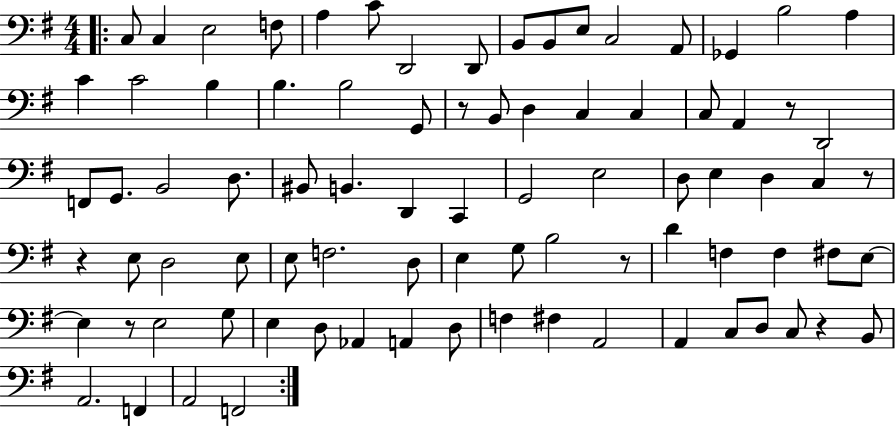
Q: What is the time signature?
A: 4/4